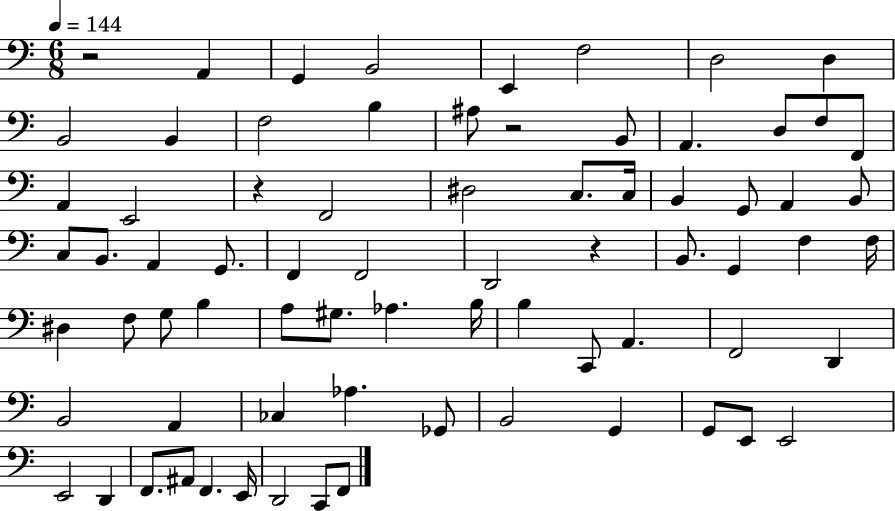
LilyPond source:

{
  \clef bass
  \numericTimeSignature
  \time 6/8
  \key c \major
  \tempo 4 = 144
  r2 a,4 | g,4 b,2 | e,4 f2 | d2 d4 | \break b,2 b,4 | f2 b4 | ais8 r2 b,8 | a,4. d8 f8 f,8 | \break a,4 e,2 | r4 f,2 | dis2 c8. c16 | b,4 g,8 a,4 b,8 | \break c8 b,8. a,4 g,8. | f,4 f,2 | d,2 r4 | b,8. g,4 f4 f16 | \break dis4 f8 g8 b4 | a8 gis8. aes4. b16 | b4 c,8 a,4. | f,2 d,4 | \break b,2 a,4 | ces4 aes4. ges,8 | b,2 g,4 | g,8 e,8 e,2 | \break e,2 d,4 | f,8. ais,8 f,4. e,16 | d,2 c,8 f,8 | \bar "|."
}